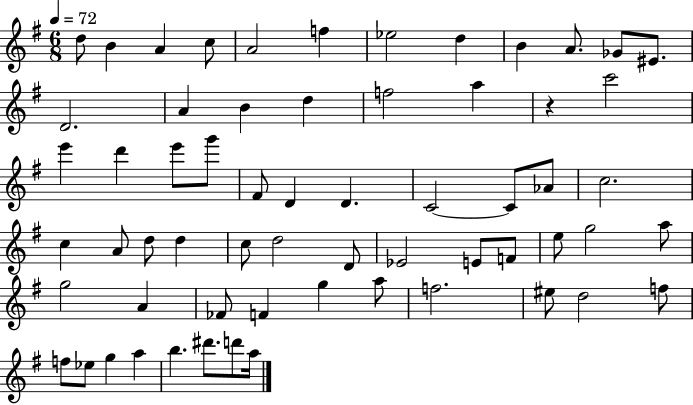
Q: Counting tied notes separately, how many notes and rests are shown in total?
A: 62